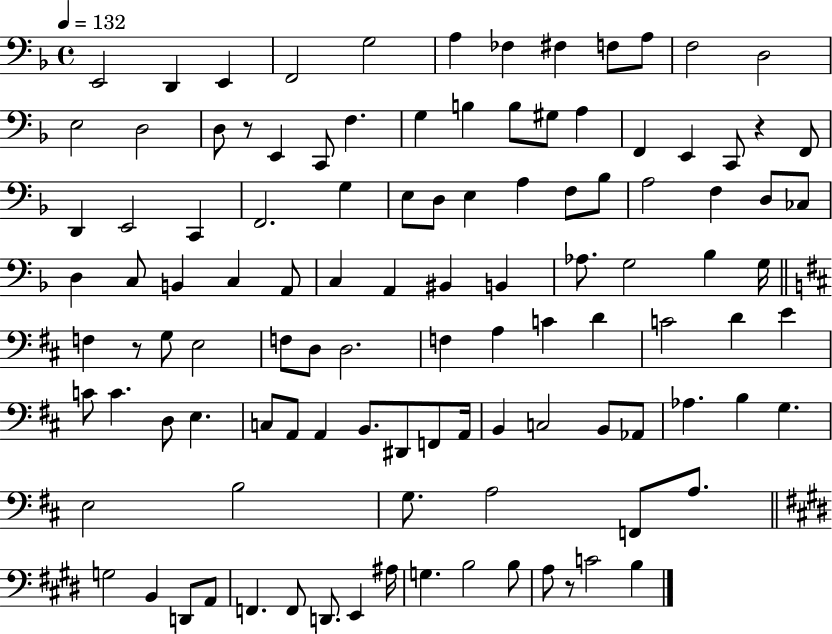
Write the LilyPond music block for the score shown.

{
  \clef bass
  \time 4/4
  \defaultTimeSignature
  \key f \major
  \tempo 4 = 132
  e,2 d,4 e,4 | f,2 g2 | a4 fes4 fis4 f8 a8 | f2 d2 | \break e2 d2 | d8 r8 e,4 c,8 f4. | g4 b4 b8 gis8 a4 | f,4 e,4 c,8 r4 f,8 | \break d,4 e,2 c,4 | f,2. g4 | e8 d8 e4 a4 f8 bes8 | a2 f4 d8 ces8 | \break d4 c8 b,4 c4 a,8 | c4 a,4 bis,4 b,4 | aes8. g2 bes4 g16 | \bar "||" \break \key d \major f4 r8 g8 e2 | f8 d8 d2. | f4 a4 c'4 d'4 | c'2 d'4 e'4 | \break c'8 c'4. d8 e4. | c8 a,8 a,4 b,8. dis,8 f,8 a,16 | b,4 c2 b,8 aes,8 | aes4. b4 g4. | \break e2 b2 | g8. a2 f,8 a8. | \bar "||" \break \key e \major g2 b,4 d,8 a,8 | f,4. f,8 d,8. e,4 ais16 | g4. b2 b8 | a8 r8 c'2 b4 | \break \bar "|."
}